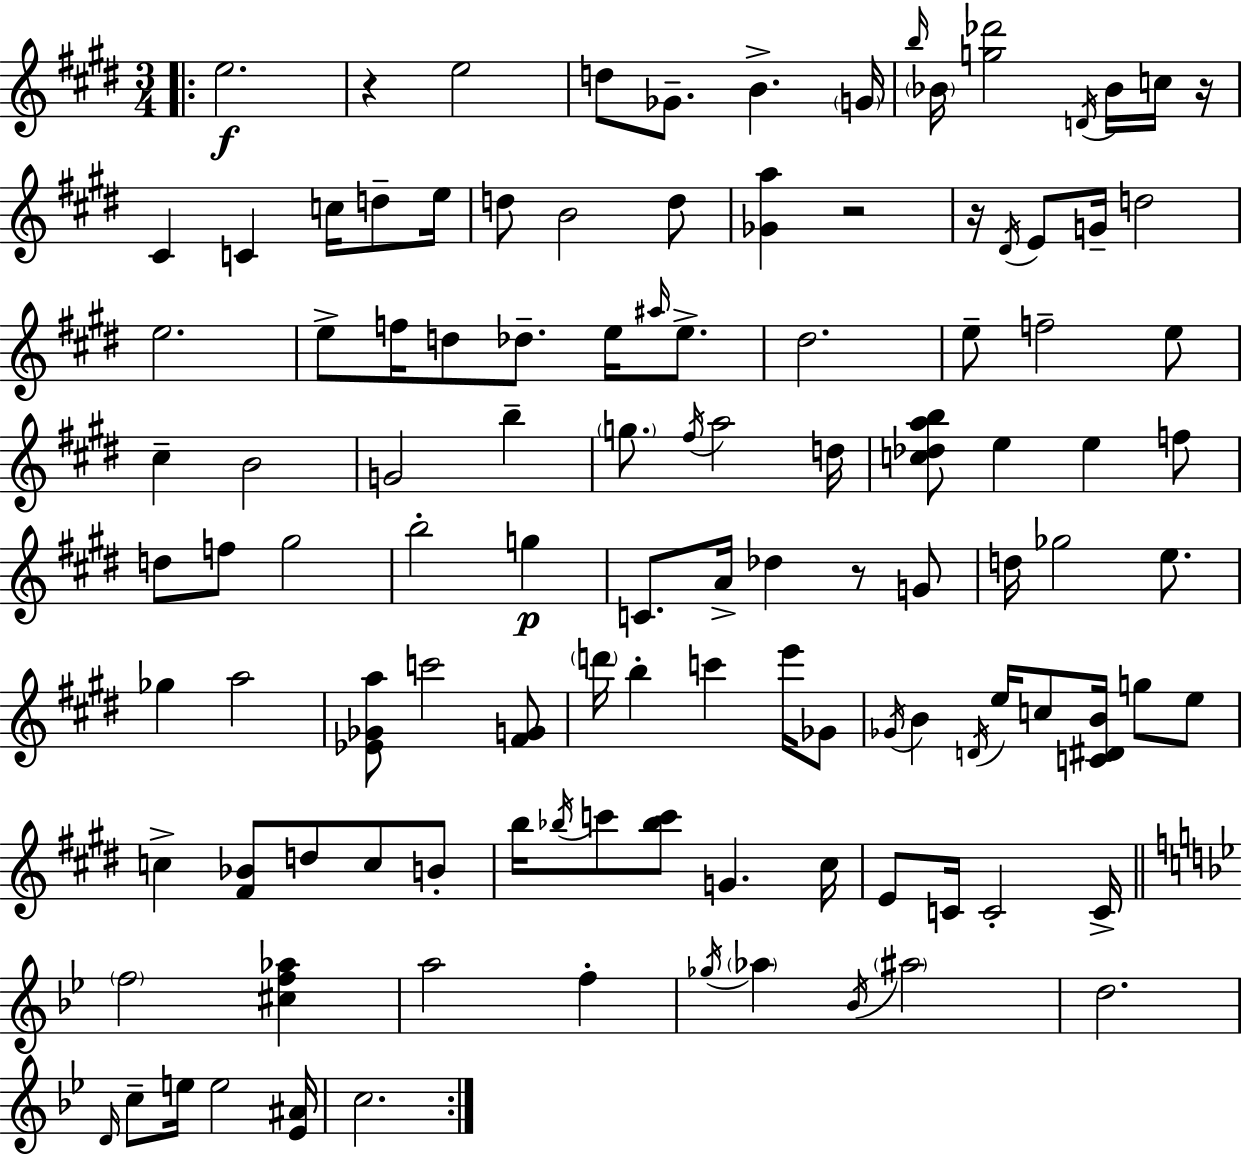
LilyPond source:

{
  \clef treble
  \numericTimeSignature
  \time 3/4
  \key e \major
  \repeat volta 2 { \bar ".|:" e''2.\f | r4 e''2 | d''8 ges'8.-- b'4.-> \parenthesize g'16 | \grace { b''16 } \parenthesize bes'16 <g'' des'''>2 \acciaccatura { d'16 } bes'16 c''16 r16 | \break cis'4 c'4 c''16 d''8-- e''16 | d''8 b'2 d''8 | <ges' a''>4 r2 | r16 \acciaccatura { dis'16 } e'8 g'16-- d''2 | \break e''2. | e''8-> f''16 d''8 des''8.-- e''16 \grace { ais''16 } e''8.-> | dis''2. | e''8-- f''2-- e''8 | \break cis''4-- b'2 | g'2 b''4-- | \parenthesize g''8. \acciaccatura { fis''16 } a''2 d''16 | <c'' des'' a'' b''>8 e''4 e''4 f''8 | \break d''8 f''8 gis''2 | b''2-. g''4\p | c'8. a'16-> des''4 r8 g'8 | d''16 ges''2 e''8. | \break ges''4 a''2 | <ees' ges' a''>8 c'''2 <fis' g'>8 | \parenthesize d'''16 b''4-. c'''4 e'''16 ges'8 | \acciaccatura { ges'16 } b'4 \acciaccatura { d'16 } e''16 c''8 <c' dis' b'>16 g''8 e''8 | \break c''4-> <fis' bes'>8 d''8 c''8 b'8-. | b''16 \acciaccatura { bes''16 } c'''8 <bes'' c'''>8 g'4. cis''16 | e'8 c'16 c'2-. c'16-> | \bar "||" \break \key g \minor \parenthesize f''2 <cis'' f'' aes''>4 | a''2 f''4-. | \acciaccatura { ges''16 } \parenthesize aes''4 \acciaccatura { bes'16 } \parenthesize ais''2 | d''2. | \break \grace { d'16 } c''8-- e''16 e''2 <ees' ais'>16 | c''2. | }
}